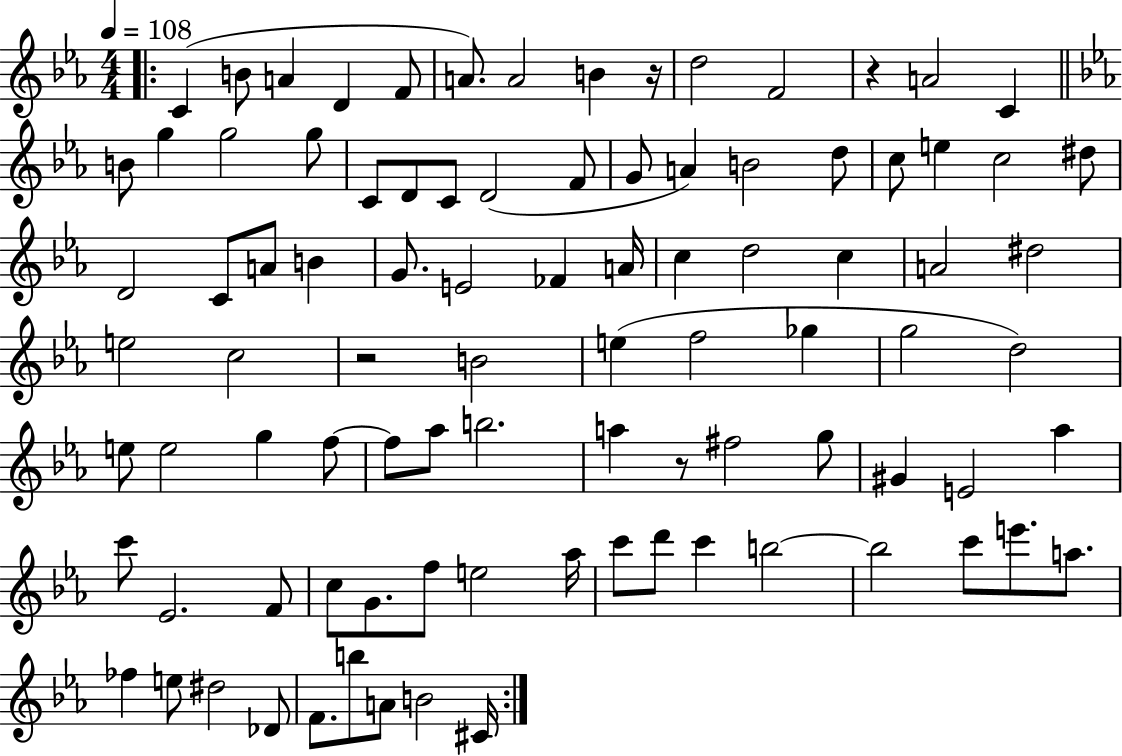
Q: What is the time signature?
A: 4/4